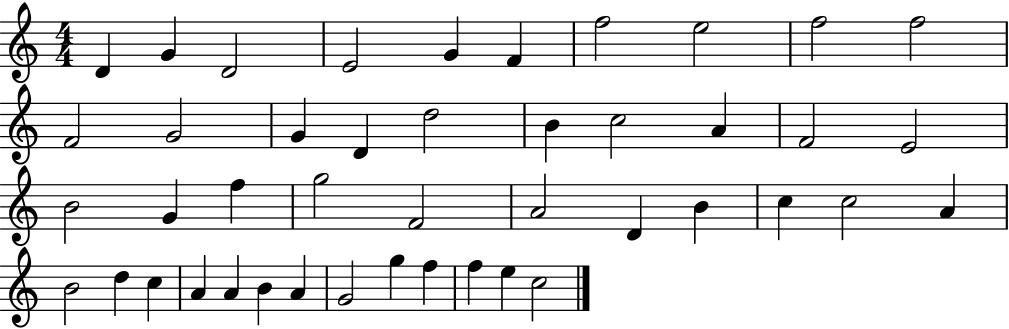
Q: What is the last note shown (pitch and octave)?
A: C5